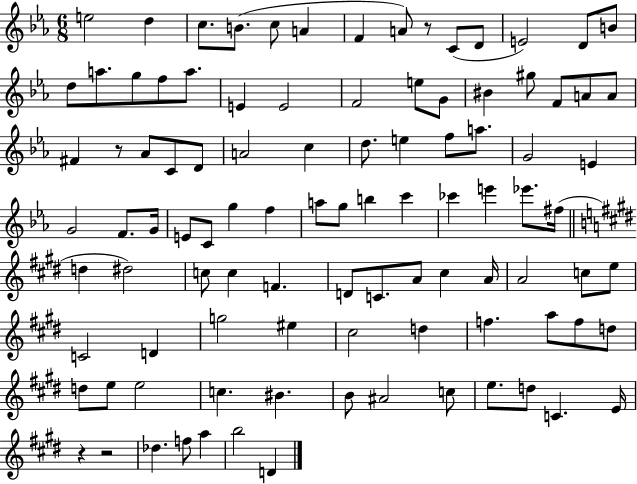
X:1
T:
M:6/8
L:1/8
K:Eb
=e4 d2 | c3/2 (=B3/2 c =A2 | F2 =A) z (C D | =E4) D =B |
d =a3/2 g f =a3/2 | =E2 =E4 | F4 =e G | ^B2 ^g F =A =A |
^F2 z A C D | =A4 c2 | d3/2 =e2 f =a3/2 | G4 =E2 |
G4 F3/2 G/2 | =E C g2 f2 | =a g =b2 c'2 | _c'2 =e'2 _e'3/2 (^f/2 ||
K:E
=d2 ^d4) | =c =c2 =F3 | =D =C3/2 A ^c2 A/2 | A4 =c e |
=C4 =D2 | =g4 ^e2 | c4 =d2 | =f3 a =f =d |
=d e e4 | =c3 ^B3 | B ^A4 =c | e3/2 =d =C3 E/2 |
z2 z4 | _d3 =f a2 | b4 =D2 |]